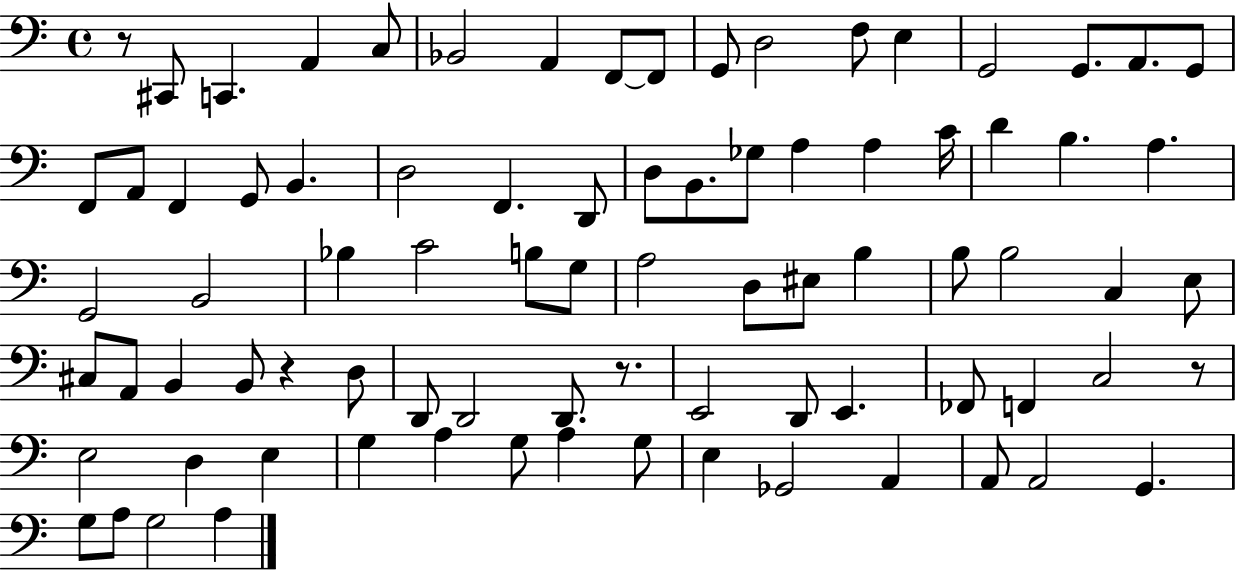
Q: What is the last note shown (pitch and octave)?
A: A3